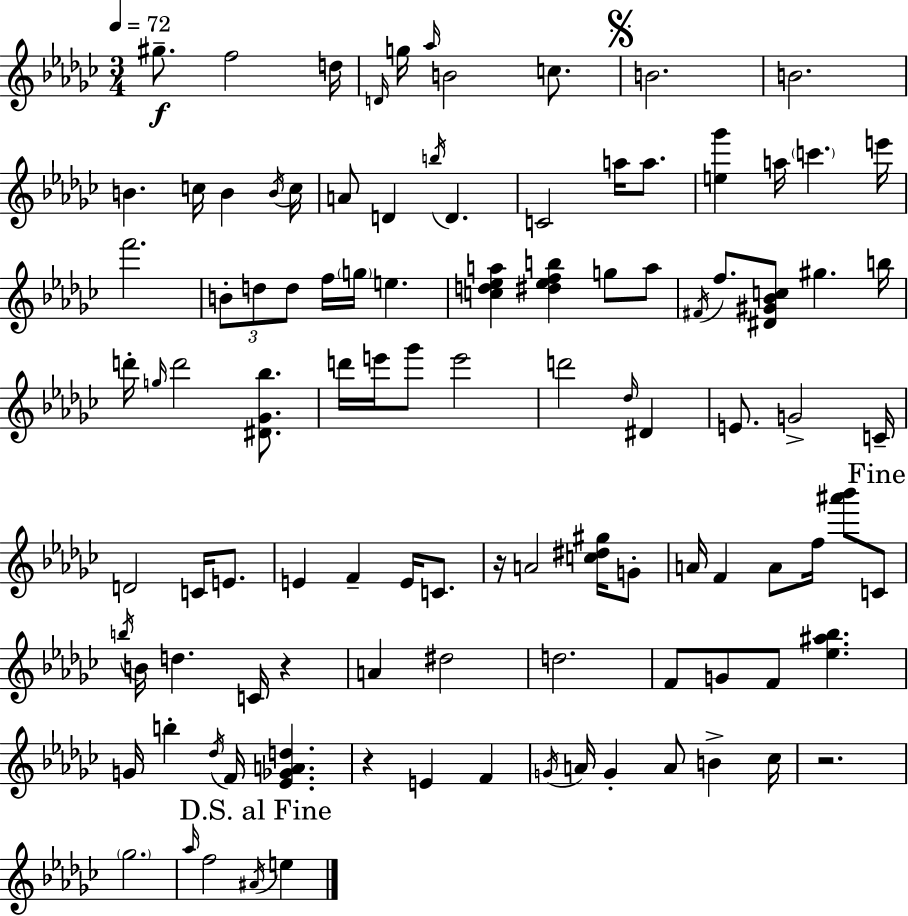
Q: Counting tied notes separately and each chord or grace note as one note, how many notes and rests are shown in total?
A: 105